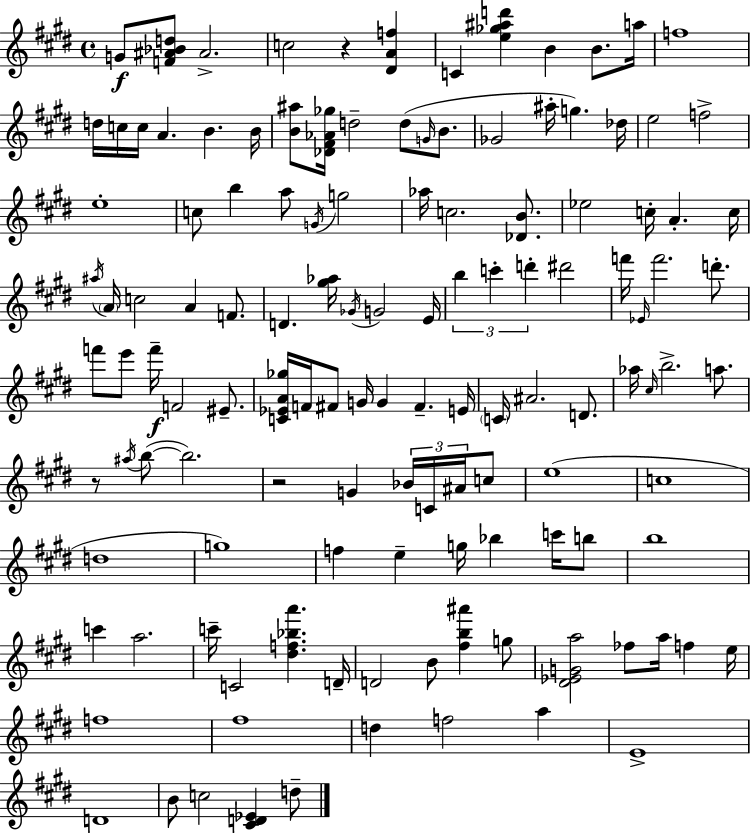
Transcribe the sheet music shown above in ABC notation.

X:1
T:
M:C
L:1/8
K:E
!f!=G [=F^A_B=d] !accent!^A6 | =c4 z2 [DA=f]2 | =C2 [e_g^a=d']2 B2 B3/2 =a/2 | =f8 |
=d/2 =c/2 =c/2 A3 B3 B/2 | [B^a] [_DF_A_g]/2 !tenuto!=d4 (=d {=G/2} B3/2 | _G4 .^a/2 =g3) _d/2 | e4 !accent!=f4 |
.e8 | =c b2 a {/=G/2} =g4 | _a/2 =c6 [_DB]3/2 | _e4 .=c/2 .A3 =c/2 |
{/^a/2} =A/2 =c4 =A2 =F3/2 | =D3 [g_a]/2 {/_G/2} =G4 E/2 | (3b2 .=c'2 .=d'2 ^d'4 | =f'/2 {_E/2} =f'6 .=d'3/2 |
=f' e' !f!!tenuto!=f'/2 =F4 !tenuto!^E3/2 | [=C_EA_g]/2 =F/2 ^F =G/2 =G2 !tenuto!^F3 =E/2 | =C/2 ^A6 =D3/2 | _a/2 {c/2} !accent!b6 =a3/2 |
z {/^a/2} (b- b6) | z4 =G2 (3_B/2 =C/2 ^A/2 =c | (e8 | =c8 |
=d8 | =g8) | =f2 !tenuto!e2 =g/2 _b2 =c'/2 =b | b8 |
=c'2 a6 | !tenuto!=c'/2 =C4 [d=f_ba']3 !tenuto!=D/2 | =D4 B [fb^a']2 =g | [D_E=Ga]4 _f a/2 =f2 =e/2 |
=f8 | f8 | =d2 =f4 a2 | !accent!E8 |
=D8 | B =c4 [^C=D_E]2 !tenuto!=d |]